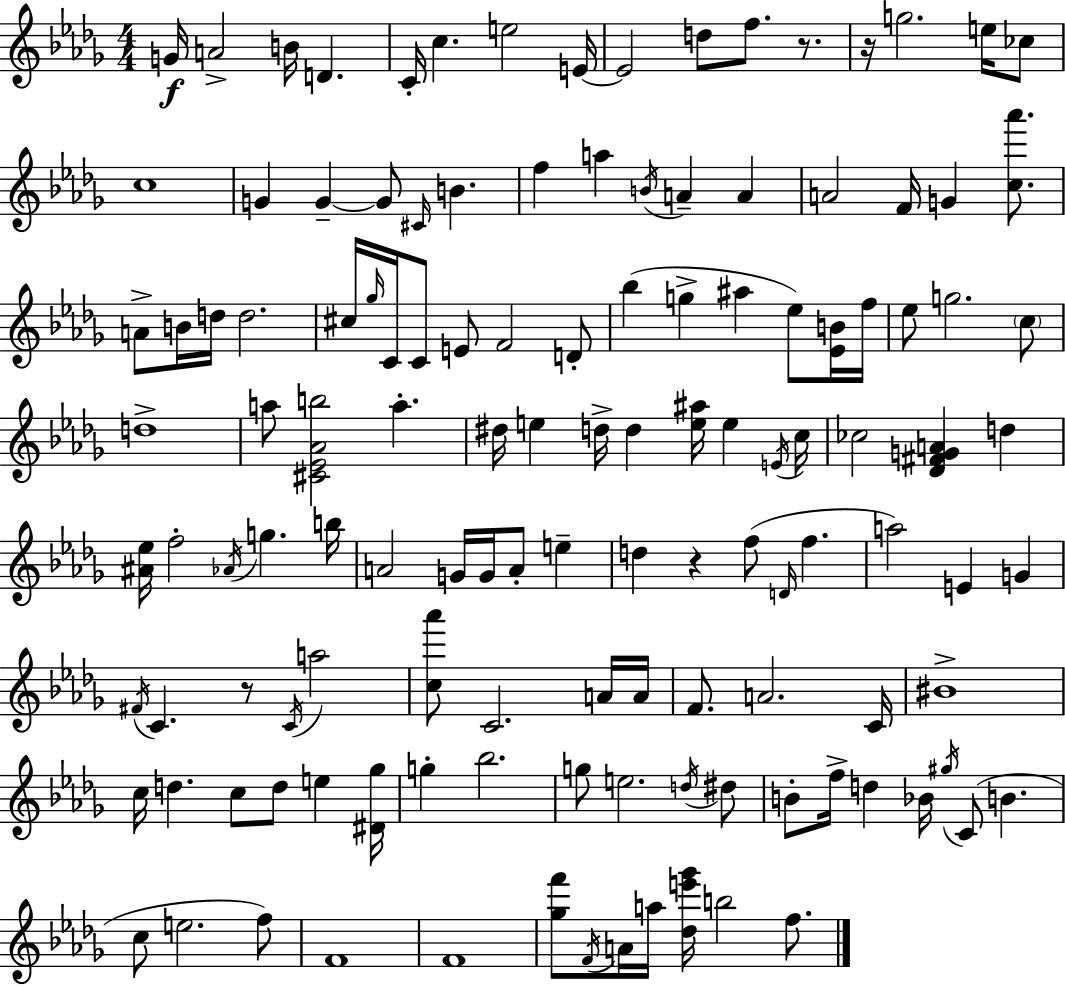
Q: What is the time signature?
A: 4/4